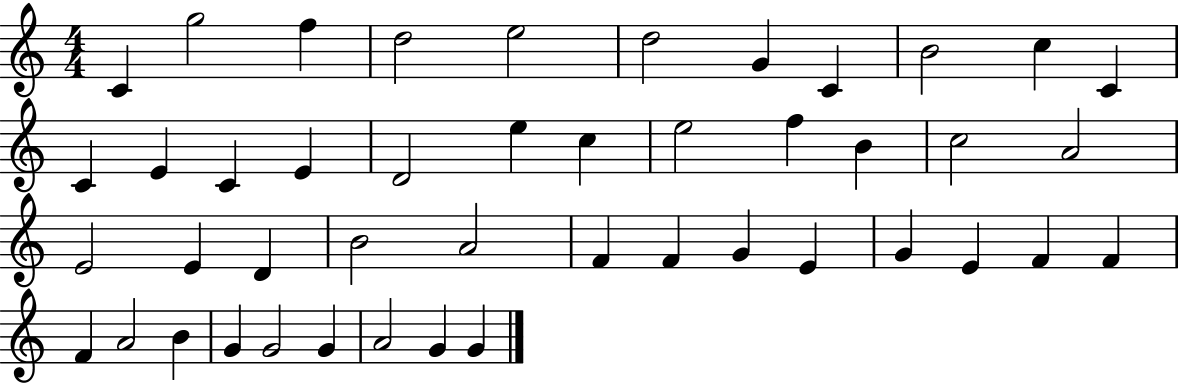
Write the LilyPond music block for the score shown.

{
  \clef treble
  \numericTimeSignature
  \time 4/4
  \key c \major
  c'4 g''2 f''4 | d''2 e''2 | d''2 g'4 c'4 | b'2 c''4 c'4 | \break c'4 e'4 c'4 e'4 | d'2 e''4 c''4 | e''2 f''4 b'4 | c''2 a'2 | \break e'2 e'4 d'4 | b'2 a'2 | f'4 f'4 g'4 e'4 | g'4 e'4 f'4 f'4 | \break f'4 a'2 b'4 | g'4 g'2 g'4 | a'2 g'4 g'4 | \bar "|."
}